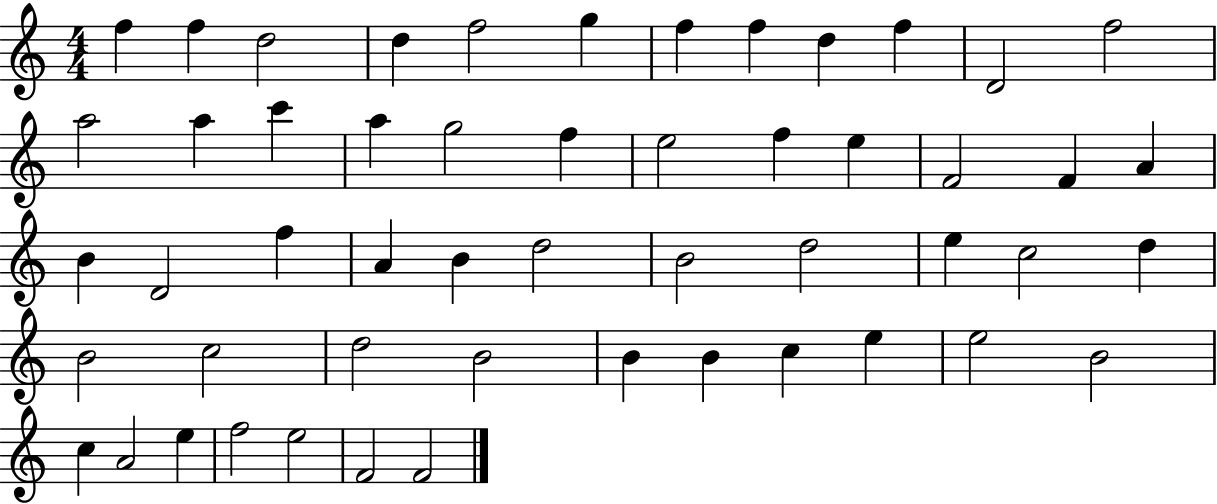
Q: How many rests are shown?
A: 0